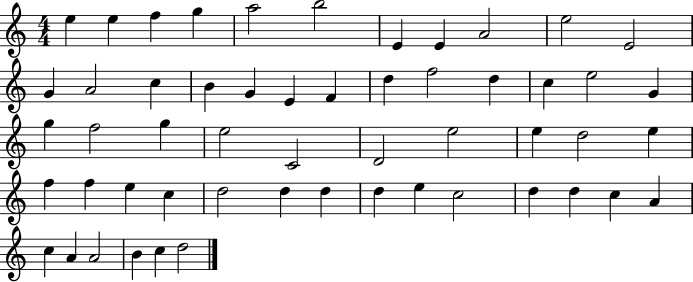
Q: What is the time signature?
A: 4/4